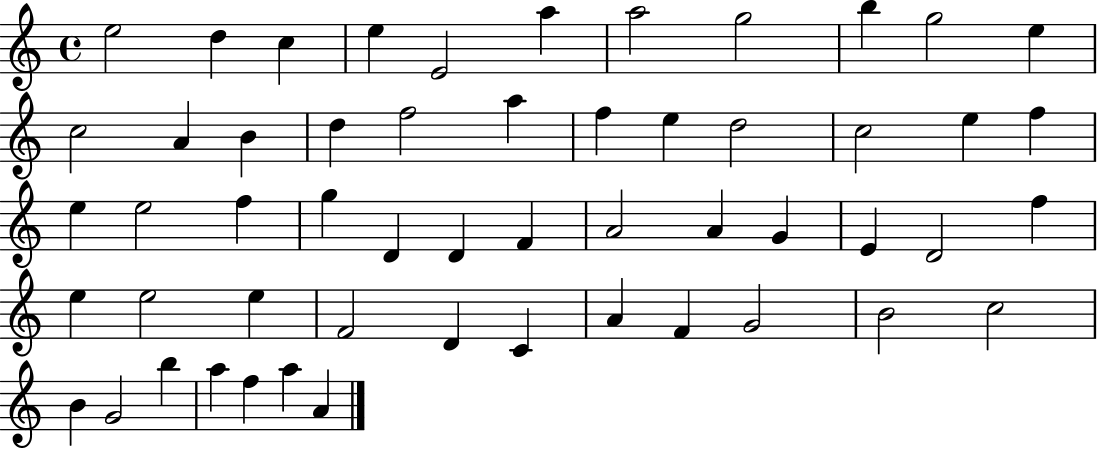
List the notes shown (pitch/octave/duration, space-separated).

E5/h D5/q C5/q E5/q E4/h A5/q A5/h G5/h B5/q G5/h E5/q C5/h A4/q B4/q D5/q F5/h A5/q F5/q E5/q D5/h C5/h E5/q F5/q E5/q E5/h F5/q G5/q D4/q D4/q F4/q A4/h A4/q G4/q E4/q D4/h F5/q E5/q E5/h E5/q F4/h D4/q C4/q A4/q F4/q G4/h B4/h C5/h B4/q G4/h B5/q A5/q F5/q A5/q A4/q